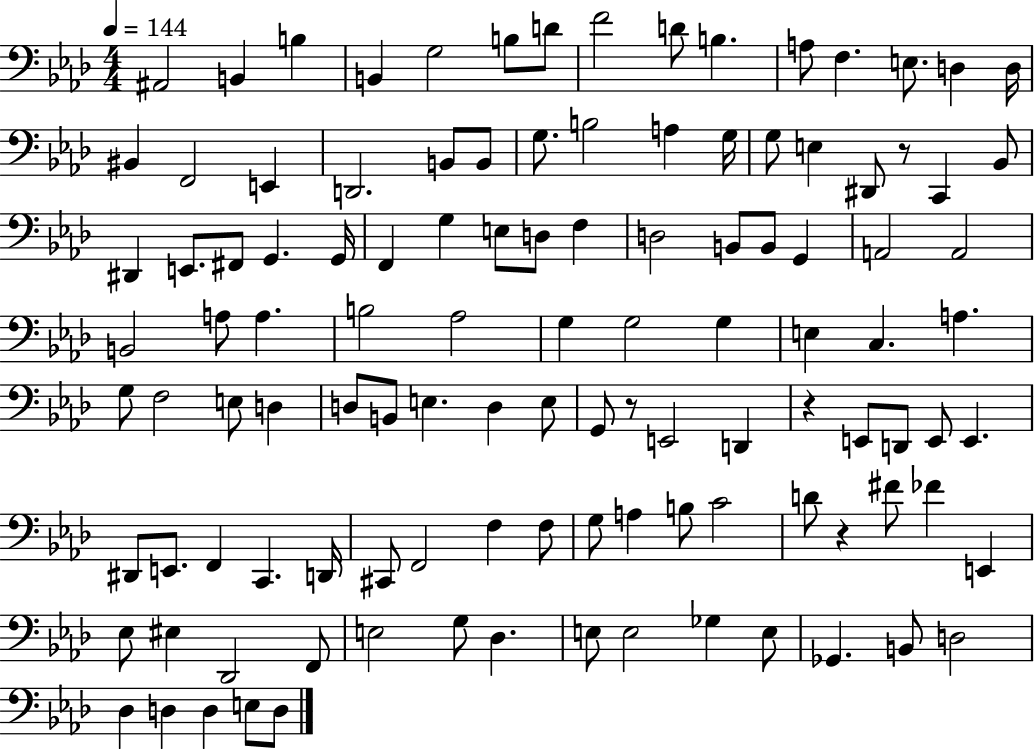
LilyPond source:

{
  \clef bass
  \numericTimeSignature
  \time 4/4
  \key aes \major
  \tempo 4 = 144
  ais,2 b,4 b4 | b,4 g2 b8 d'8 | f'2 d'8 b4. | a8 f4. e8. d4 d16 | \break bis,4 f,2 e,4 | d,2. b,8 b,8 | g8. b2 a4 g16 | g8 e4 dis,8 r8 c,4 bes,8 | \break dis,4 e,8. fis,8 g,4. g,16 | f,4 g4 e8 d8 f4 | d2 b,8 b,8 g,4 | a,2 a,2 | \break b,2 a8 a4. | b2 aes2 | g4 g2 g4 | e4 c4. a4. | \break g8 f2 e8 d4 | d8 b,8 e4. d4 e8 | g,8 r8 e,2 d,4 | r4 e,8 d,8 e,8 e,4. | \break dis,8 e,8. f,4 c,4. d,16 | cis,8 f,2 f4 f8 | g8 a4 b8 c'2 | d'8 r4 fis'8 fes'4 e,4 | \break ees8 eis4 des,2 f,8 | e2 g8 des4. | e8 e2 ges4 e8 | ges,4. b,8 d2 | \break des4 d4 d4 e8 d8 | \bar "|."
}